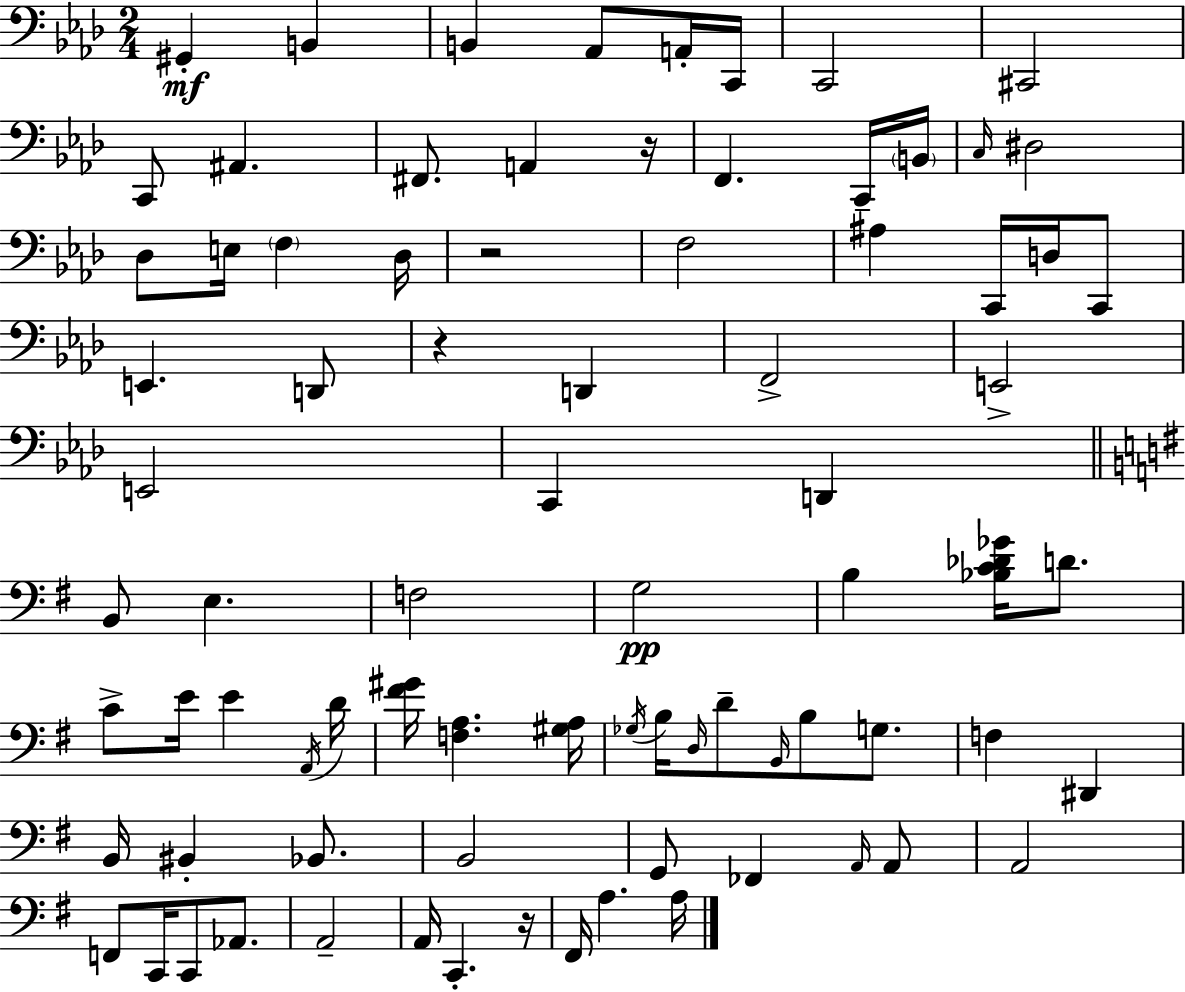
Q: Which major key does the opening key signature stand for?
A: Ab major